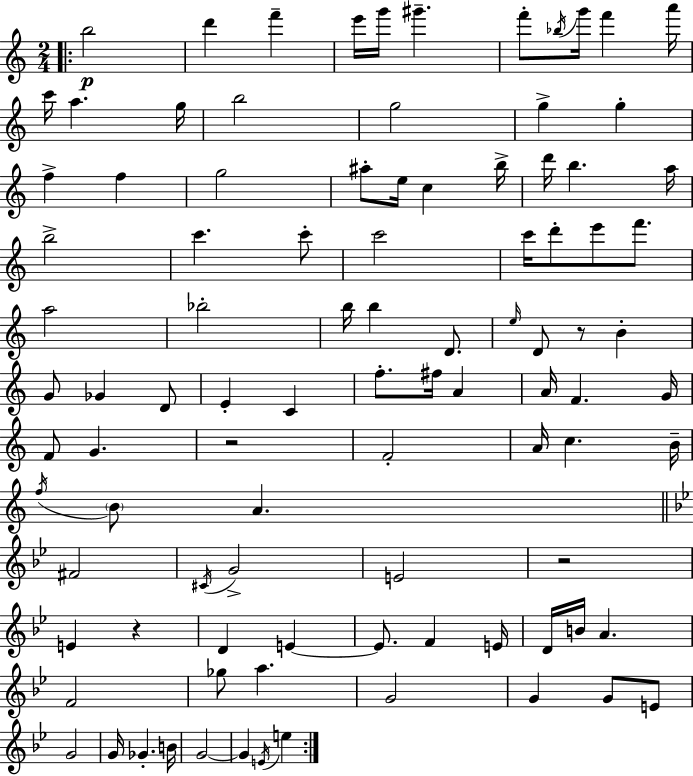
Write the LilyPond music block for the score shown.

{
  \clef treble
  \numericTimeSignature
  \time 2/4
  \key a \minor
  \repeat volta 2 { \bar ".|:" b''2\p | d'''4 f'''4-- | e'''16 g'''16 gis'''4.-- | f'''8-. \acciaccatura { bes''16 } g'''16 f'''4 a'''16 | \break c'''16 a''4. g''16 | b''2 | g''2 | g''4-> g''4-. | \break f''4-> f''4 | g''2 | ais''8-. e''16 c''4 b''16-> | d'''16 b''4. a''16 | \break b''2-> | c'''4. c'''8-. | c'''2 | c'''16 d'''8-. e'''8 f'''8. | \break a''2 | bes''2-. | b''16 b''4 d'8. | \grace { e''16 } d'8 r8 b'4-. | \break g'8 ges'4 d'8 | e'4-. c'4 | f''8.-. fis''16 a'4 | a'16 f'4. g'16 | \break f'8 g'4. | r2 | f'2-. | a'16 c''4. b'16-- | \break \acciaccatura { f''16 } \parenthesize b'8 a'4. | \bar "||" \break \key bes \major fis'2 | \acciaccatura { cis'16 } g'2-> | e'2 | r2 | \break e'4 r4 | d'4 e'4~ | e'8. f'4 e'16 | d'16 b'16 a'4. | \break f'2 | ges''8 a''4. | g'2 | g'4 g'8 e'8 | \break g'2 | g'16 ges'4.-. b'16 | g'2~ | g'4 \acciaccatura { e'16 } e''4 | \break }
}